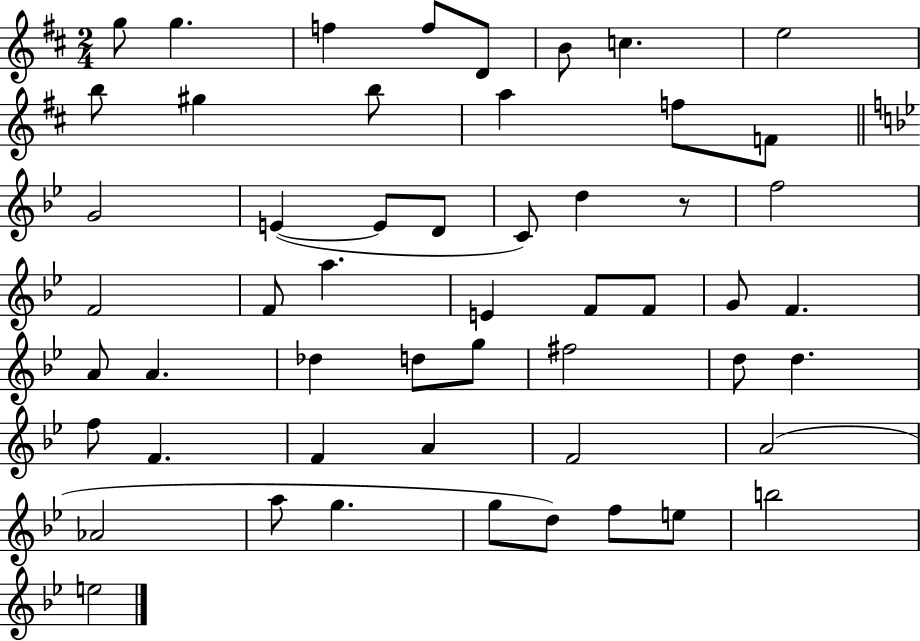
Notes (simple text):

G5/e G5/q. F5/q F5/e D4/e B4/e C5/q. E5/h B5/e G#5/q B5/e A5/q F5/e F4/e G4/h E4/q E4/e D4/e C4/e D5/q R/e F5/h F4/h F4/e A5/q. E4/q F4/e F4/e G4/e F4/q. A4/e A4/q. Db5/q D5/e G5/e F#5/h D5/e D5/q. F5/e F4/q. F4/q A4/q F4/h A4/h Ab4/h A5/e G5/q. G5/e D5/e F5/e E5/e B5/h E5/h